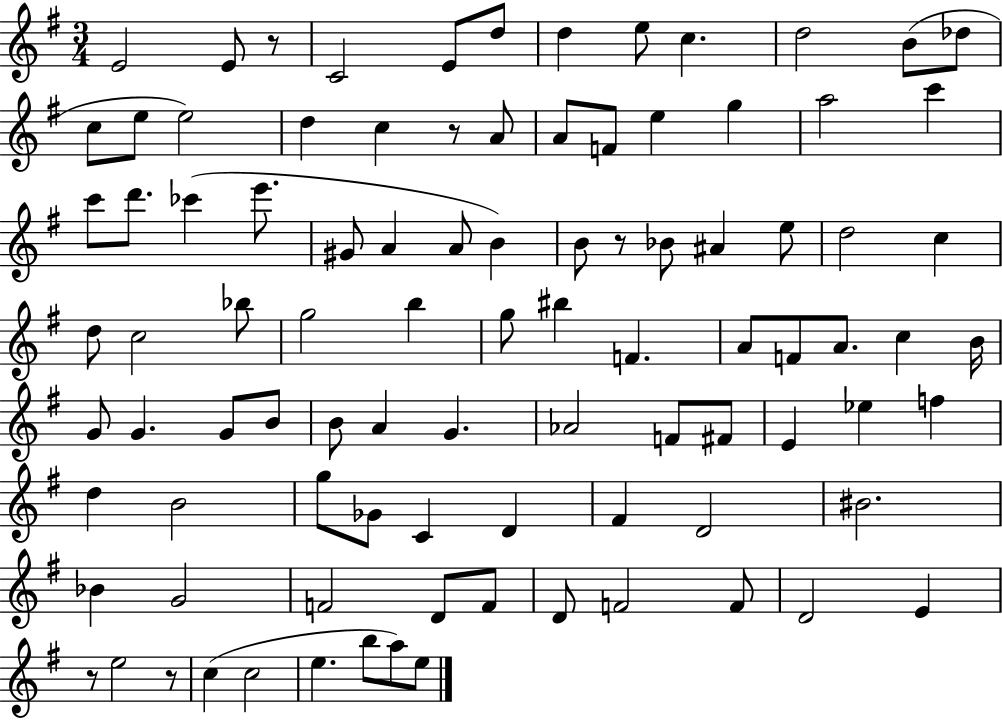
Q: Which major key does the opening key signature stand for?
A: G major